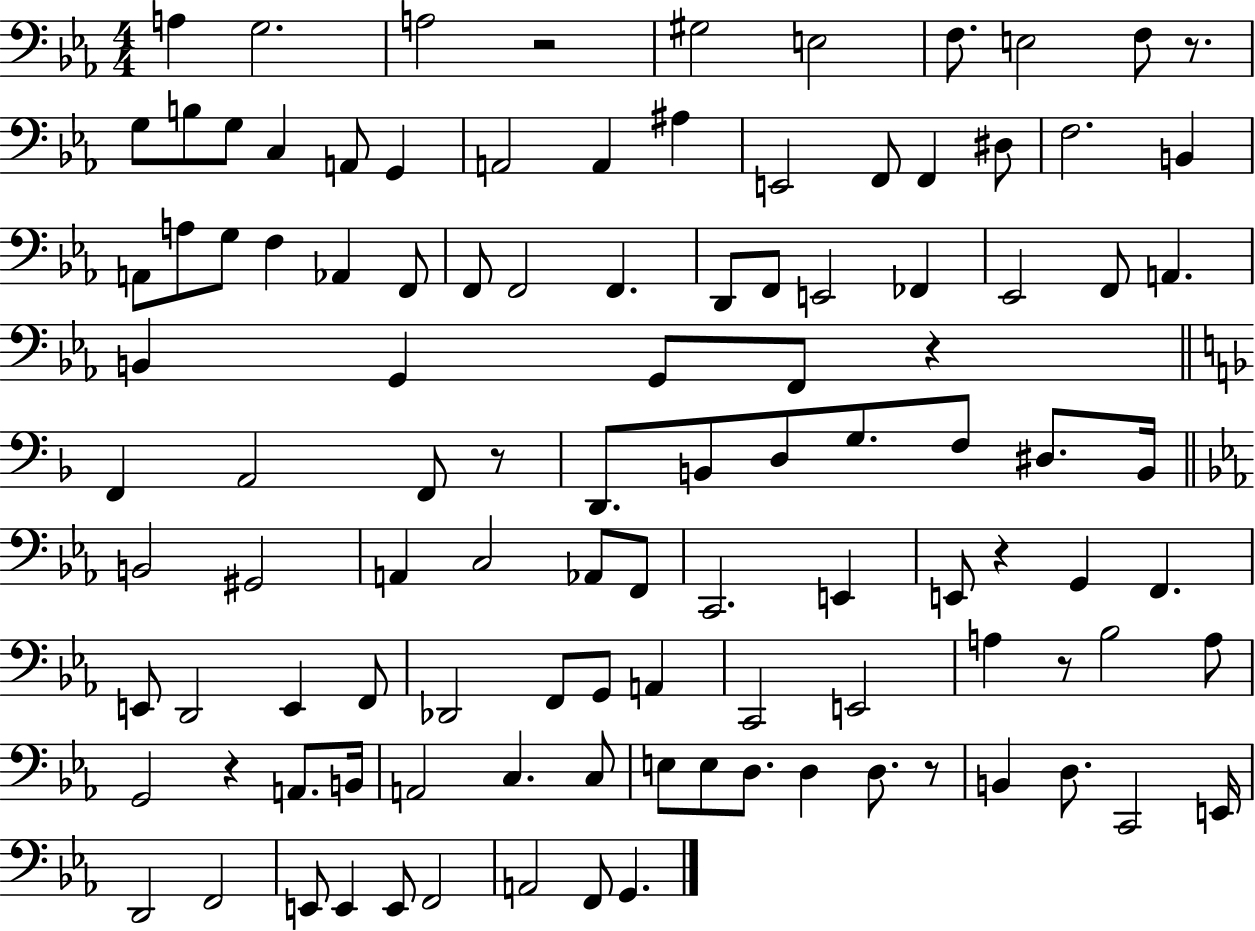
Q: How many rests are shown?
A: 8